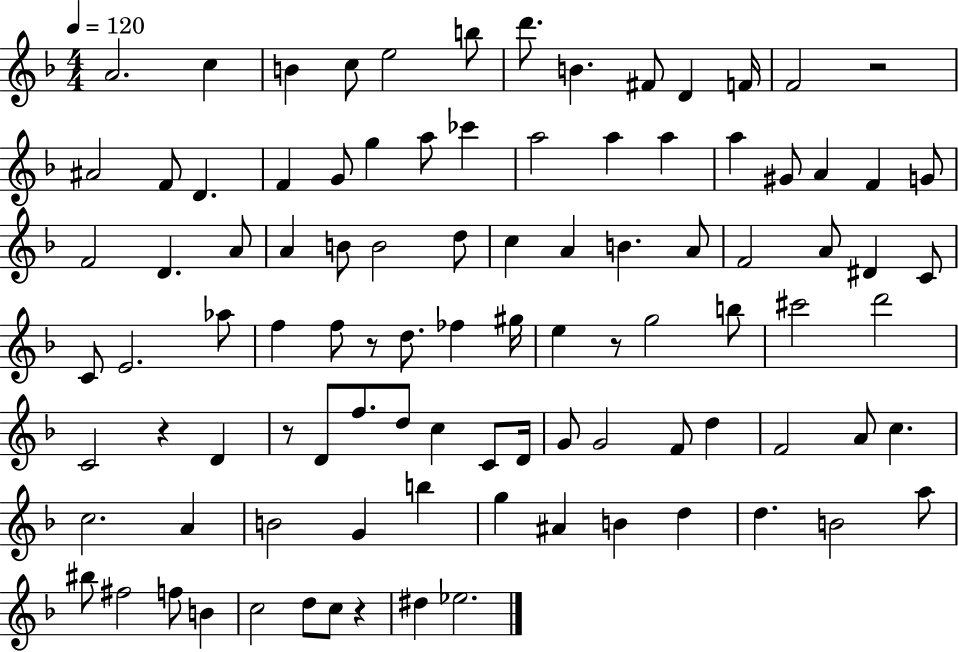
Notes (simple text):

A4/h. C5/q B4/q C5/e E5/h B5/e D6/e. B4/q. F#4/e D4/q F4/s F4/h R/h A#4/h F4/e D4/q. F4/q G4/e G5/q A5/e Cb6/q A5/h A5/q A5/q A5/q G#4/e A4/q F4/q G4/e F4/h D4/q. A4/e A4/q B4/e B4/h D5/e C5/q A4/q B4/q. A4/e F4/h A4/e D#4/q C4/e C4/e E4/h. Ab5/e F5/q F5/e R/e D5/e. Fb5/q G#5/s E5/q R/e G5/h B5/e C#6/h D6/h C4/h R/q D4/q R/e D4/e F5/e. D5/e C5/q C4/e D4/s G4/e G4/h F4/e D5/q F4/h A4/e C5/q. C5/h. A4/q B4/h G4/q B5/q G5/q A#4/q B4/q D5/q D5/q. B4/h A5/e B#5/e F#5/h F5/e B4/q C5/h D5/e C5/e R/q D#5/q Eb5/h.